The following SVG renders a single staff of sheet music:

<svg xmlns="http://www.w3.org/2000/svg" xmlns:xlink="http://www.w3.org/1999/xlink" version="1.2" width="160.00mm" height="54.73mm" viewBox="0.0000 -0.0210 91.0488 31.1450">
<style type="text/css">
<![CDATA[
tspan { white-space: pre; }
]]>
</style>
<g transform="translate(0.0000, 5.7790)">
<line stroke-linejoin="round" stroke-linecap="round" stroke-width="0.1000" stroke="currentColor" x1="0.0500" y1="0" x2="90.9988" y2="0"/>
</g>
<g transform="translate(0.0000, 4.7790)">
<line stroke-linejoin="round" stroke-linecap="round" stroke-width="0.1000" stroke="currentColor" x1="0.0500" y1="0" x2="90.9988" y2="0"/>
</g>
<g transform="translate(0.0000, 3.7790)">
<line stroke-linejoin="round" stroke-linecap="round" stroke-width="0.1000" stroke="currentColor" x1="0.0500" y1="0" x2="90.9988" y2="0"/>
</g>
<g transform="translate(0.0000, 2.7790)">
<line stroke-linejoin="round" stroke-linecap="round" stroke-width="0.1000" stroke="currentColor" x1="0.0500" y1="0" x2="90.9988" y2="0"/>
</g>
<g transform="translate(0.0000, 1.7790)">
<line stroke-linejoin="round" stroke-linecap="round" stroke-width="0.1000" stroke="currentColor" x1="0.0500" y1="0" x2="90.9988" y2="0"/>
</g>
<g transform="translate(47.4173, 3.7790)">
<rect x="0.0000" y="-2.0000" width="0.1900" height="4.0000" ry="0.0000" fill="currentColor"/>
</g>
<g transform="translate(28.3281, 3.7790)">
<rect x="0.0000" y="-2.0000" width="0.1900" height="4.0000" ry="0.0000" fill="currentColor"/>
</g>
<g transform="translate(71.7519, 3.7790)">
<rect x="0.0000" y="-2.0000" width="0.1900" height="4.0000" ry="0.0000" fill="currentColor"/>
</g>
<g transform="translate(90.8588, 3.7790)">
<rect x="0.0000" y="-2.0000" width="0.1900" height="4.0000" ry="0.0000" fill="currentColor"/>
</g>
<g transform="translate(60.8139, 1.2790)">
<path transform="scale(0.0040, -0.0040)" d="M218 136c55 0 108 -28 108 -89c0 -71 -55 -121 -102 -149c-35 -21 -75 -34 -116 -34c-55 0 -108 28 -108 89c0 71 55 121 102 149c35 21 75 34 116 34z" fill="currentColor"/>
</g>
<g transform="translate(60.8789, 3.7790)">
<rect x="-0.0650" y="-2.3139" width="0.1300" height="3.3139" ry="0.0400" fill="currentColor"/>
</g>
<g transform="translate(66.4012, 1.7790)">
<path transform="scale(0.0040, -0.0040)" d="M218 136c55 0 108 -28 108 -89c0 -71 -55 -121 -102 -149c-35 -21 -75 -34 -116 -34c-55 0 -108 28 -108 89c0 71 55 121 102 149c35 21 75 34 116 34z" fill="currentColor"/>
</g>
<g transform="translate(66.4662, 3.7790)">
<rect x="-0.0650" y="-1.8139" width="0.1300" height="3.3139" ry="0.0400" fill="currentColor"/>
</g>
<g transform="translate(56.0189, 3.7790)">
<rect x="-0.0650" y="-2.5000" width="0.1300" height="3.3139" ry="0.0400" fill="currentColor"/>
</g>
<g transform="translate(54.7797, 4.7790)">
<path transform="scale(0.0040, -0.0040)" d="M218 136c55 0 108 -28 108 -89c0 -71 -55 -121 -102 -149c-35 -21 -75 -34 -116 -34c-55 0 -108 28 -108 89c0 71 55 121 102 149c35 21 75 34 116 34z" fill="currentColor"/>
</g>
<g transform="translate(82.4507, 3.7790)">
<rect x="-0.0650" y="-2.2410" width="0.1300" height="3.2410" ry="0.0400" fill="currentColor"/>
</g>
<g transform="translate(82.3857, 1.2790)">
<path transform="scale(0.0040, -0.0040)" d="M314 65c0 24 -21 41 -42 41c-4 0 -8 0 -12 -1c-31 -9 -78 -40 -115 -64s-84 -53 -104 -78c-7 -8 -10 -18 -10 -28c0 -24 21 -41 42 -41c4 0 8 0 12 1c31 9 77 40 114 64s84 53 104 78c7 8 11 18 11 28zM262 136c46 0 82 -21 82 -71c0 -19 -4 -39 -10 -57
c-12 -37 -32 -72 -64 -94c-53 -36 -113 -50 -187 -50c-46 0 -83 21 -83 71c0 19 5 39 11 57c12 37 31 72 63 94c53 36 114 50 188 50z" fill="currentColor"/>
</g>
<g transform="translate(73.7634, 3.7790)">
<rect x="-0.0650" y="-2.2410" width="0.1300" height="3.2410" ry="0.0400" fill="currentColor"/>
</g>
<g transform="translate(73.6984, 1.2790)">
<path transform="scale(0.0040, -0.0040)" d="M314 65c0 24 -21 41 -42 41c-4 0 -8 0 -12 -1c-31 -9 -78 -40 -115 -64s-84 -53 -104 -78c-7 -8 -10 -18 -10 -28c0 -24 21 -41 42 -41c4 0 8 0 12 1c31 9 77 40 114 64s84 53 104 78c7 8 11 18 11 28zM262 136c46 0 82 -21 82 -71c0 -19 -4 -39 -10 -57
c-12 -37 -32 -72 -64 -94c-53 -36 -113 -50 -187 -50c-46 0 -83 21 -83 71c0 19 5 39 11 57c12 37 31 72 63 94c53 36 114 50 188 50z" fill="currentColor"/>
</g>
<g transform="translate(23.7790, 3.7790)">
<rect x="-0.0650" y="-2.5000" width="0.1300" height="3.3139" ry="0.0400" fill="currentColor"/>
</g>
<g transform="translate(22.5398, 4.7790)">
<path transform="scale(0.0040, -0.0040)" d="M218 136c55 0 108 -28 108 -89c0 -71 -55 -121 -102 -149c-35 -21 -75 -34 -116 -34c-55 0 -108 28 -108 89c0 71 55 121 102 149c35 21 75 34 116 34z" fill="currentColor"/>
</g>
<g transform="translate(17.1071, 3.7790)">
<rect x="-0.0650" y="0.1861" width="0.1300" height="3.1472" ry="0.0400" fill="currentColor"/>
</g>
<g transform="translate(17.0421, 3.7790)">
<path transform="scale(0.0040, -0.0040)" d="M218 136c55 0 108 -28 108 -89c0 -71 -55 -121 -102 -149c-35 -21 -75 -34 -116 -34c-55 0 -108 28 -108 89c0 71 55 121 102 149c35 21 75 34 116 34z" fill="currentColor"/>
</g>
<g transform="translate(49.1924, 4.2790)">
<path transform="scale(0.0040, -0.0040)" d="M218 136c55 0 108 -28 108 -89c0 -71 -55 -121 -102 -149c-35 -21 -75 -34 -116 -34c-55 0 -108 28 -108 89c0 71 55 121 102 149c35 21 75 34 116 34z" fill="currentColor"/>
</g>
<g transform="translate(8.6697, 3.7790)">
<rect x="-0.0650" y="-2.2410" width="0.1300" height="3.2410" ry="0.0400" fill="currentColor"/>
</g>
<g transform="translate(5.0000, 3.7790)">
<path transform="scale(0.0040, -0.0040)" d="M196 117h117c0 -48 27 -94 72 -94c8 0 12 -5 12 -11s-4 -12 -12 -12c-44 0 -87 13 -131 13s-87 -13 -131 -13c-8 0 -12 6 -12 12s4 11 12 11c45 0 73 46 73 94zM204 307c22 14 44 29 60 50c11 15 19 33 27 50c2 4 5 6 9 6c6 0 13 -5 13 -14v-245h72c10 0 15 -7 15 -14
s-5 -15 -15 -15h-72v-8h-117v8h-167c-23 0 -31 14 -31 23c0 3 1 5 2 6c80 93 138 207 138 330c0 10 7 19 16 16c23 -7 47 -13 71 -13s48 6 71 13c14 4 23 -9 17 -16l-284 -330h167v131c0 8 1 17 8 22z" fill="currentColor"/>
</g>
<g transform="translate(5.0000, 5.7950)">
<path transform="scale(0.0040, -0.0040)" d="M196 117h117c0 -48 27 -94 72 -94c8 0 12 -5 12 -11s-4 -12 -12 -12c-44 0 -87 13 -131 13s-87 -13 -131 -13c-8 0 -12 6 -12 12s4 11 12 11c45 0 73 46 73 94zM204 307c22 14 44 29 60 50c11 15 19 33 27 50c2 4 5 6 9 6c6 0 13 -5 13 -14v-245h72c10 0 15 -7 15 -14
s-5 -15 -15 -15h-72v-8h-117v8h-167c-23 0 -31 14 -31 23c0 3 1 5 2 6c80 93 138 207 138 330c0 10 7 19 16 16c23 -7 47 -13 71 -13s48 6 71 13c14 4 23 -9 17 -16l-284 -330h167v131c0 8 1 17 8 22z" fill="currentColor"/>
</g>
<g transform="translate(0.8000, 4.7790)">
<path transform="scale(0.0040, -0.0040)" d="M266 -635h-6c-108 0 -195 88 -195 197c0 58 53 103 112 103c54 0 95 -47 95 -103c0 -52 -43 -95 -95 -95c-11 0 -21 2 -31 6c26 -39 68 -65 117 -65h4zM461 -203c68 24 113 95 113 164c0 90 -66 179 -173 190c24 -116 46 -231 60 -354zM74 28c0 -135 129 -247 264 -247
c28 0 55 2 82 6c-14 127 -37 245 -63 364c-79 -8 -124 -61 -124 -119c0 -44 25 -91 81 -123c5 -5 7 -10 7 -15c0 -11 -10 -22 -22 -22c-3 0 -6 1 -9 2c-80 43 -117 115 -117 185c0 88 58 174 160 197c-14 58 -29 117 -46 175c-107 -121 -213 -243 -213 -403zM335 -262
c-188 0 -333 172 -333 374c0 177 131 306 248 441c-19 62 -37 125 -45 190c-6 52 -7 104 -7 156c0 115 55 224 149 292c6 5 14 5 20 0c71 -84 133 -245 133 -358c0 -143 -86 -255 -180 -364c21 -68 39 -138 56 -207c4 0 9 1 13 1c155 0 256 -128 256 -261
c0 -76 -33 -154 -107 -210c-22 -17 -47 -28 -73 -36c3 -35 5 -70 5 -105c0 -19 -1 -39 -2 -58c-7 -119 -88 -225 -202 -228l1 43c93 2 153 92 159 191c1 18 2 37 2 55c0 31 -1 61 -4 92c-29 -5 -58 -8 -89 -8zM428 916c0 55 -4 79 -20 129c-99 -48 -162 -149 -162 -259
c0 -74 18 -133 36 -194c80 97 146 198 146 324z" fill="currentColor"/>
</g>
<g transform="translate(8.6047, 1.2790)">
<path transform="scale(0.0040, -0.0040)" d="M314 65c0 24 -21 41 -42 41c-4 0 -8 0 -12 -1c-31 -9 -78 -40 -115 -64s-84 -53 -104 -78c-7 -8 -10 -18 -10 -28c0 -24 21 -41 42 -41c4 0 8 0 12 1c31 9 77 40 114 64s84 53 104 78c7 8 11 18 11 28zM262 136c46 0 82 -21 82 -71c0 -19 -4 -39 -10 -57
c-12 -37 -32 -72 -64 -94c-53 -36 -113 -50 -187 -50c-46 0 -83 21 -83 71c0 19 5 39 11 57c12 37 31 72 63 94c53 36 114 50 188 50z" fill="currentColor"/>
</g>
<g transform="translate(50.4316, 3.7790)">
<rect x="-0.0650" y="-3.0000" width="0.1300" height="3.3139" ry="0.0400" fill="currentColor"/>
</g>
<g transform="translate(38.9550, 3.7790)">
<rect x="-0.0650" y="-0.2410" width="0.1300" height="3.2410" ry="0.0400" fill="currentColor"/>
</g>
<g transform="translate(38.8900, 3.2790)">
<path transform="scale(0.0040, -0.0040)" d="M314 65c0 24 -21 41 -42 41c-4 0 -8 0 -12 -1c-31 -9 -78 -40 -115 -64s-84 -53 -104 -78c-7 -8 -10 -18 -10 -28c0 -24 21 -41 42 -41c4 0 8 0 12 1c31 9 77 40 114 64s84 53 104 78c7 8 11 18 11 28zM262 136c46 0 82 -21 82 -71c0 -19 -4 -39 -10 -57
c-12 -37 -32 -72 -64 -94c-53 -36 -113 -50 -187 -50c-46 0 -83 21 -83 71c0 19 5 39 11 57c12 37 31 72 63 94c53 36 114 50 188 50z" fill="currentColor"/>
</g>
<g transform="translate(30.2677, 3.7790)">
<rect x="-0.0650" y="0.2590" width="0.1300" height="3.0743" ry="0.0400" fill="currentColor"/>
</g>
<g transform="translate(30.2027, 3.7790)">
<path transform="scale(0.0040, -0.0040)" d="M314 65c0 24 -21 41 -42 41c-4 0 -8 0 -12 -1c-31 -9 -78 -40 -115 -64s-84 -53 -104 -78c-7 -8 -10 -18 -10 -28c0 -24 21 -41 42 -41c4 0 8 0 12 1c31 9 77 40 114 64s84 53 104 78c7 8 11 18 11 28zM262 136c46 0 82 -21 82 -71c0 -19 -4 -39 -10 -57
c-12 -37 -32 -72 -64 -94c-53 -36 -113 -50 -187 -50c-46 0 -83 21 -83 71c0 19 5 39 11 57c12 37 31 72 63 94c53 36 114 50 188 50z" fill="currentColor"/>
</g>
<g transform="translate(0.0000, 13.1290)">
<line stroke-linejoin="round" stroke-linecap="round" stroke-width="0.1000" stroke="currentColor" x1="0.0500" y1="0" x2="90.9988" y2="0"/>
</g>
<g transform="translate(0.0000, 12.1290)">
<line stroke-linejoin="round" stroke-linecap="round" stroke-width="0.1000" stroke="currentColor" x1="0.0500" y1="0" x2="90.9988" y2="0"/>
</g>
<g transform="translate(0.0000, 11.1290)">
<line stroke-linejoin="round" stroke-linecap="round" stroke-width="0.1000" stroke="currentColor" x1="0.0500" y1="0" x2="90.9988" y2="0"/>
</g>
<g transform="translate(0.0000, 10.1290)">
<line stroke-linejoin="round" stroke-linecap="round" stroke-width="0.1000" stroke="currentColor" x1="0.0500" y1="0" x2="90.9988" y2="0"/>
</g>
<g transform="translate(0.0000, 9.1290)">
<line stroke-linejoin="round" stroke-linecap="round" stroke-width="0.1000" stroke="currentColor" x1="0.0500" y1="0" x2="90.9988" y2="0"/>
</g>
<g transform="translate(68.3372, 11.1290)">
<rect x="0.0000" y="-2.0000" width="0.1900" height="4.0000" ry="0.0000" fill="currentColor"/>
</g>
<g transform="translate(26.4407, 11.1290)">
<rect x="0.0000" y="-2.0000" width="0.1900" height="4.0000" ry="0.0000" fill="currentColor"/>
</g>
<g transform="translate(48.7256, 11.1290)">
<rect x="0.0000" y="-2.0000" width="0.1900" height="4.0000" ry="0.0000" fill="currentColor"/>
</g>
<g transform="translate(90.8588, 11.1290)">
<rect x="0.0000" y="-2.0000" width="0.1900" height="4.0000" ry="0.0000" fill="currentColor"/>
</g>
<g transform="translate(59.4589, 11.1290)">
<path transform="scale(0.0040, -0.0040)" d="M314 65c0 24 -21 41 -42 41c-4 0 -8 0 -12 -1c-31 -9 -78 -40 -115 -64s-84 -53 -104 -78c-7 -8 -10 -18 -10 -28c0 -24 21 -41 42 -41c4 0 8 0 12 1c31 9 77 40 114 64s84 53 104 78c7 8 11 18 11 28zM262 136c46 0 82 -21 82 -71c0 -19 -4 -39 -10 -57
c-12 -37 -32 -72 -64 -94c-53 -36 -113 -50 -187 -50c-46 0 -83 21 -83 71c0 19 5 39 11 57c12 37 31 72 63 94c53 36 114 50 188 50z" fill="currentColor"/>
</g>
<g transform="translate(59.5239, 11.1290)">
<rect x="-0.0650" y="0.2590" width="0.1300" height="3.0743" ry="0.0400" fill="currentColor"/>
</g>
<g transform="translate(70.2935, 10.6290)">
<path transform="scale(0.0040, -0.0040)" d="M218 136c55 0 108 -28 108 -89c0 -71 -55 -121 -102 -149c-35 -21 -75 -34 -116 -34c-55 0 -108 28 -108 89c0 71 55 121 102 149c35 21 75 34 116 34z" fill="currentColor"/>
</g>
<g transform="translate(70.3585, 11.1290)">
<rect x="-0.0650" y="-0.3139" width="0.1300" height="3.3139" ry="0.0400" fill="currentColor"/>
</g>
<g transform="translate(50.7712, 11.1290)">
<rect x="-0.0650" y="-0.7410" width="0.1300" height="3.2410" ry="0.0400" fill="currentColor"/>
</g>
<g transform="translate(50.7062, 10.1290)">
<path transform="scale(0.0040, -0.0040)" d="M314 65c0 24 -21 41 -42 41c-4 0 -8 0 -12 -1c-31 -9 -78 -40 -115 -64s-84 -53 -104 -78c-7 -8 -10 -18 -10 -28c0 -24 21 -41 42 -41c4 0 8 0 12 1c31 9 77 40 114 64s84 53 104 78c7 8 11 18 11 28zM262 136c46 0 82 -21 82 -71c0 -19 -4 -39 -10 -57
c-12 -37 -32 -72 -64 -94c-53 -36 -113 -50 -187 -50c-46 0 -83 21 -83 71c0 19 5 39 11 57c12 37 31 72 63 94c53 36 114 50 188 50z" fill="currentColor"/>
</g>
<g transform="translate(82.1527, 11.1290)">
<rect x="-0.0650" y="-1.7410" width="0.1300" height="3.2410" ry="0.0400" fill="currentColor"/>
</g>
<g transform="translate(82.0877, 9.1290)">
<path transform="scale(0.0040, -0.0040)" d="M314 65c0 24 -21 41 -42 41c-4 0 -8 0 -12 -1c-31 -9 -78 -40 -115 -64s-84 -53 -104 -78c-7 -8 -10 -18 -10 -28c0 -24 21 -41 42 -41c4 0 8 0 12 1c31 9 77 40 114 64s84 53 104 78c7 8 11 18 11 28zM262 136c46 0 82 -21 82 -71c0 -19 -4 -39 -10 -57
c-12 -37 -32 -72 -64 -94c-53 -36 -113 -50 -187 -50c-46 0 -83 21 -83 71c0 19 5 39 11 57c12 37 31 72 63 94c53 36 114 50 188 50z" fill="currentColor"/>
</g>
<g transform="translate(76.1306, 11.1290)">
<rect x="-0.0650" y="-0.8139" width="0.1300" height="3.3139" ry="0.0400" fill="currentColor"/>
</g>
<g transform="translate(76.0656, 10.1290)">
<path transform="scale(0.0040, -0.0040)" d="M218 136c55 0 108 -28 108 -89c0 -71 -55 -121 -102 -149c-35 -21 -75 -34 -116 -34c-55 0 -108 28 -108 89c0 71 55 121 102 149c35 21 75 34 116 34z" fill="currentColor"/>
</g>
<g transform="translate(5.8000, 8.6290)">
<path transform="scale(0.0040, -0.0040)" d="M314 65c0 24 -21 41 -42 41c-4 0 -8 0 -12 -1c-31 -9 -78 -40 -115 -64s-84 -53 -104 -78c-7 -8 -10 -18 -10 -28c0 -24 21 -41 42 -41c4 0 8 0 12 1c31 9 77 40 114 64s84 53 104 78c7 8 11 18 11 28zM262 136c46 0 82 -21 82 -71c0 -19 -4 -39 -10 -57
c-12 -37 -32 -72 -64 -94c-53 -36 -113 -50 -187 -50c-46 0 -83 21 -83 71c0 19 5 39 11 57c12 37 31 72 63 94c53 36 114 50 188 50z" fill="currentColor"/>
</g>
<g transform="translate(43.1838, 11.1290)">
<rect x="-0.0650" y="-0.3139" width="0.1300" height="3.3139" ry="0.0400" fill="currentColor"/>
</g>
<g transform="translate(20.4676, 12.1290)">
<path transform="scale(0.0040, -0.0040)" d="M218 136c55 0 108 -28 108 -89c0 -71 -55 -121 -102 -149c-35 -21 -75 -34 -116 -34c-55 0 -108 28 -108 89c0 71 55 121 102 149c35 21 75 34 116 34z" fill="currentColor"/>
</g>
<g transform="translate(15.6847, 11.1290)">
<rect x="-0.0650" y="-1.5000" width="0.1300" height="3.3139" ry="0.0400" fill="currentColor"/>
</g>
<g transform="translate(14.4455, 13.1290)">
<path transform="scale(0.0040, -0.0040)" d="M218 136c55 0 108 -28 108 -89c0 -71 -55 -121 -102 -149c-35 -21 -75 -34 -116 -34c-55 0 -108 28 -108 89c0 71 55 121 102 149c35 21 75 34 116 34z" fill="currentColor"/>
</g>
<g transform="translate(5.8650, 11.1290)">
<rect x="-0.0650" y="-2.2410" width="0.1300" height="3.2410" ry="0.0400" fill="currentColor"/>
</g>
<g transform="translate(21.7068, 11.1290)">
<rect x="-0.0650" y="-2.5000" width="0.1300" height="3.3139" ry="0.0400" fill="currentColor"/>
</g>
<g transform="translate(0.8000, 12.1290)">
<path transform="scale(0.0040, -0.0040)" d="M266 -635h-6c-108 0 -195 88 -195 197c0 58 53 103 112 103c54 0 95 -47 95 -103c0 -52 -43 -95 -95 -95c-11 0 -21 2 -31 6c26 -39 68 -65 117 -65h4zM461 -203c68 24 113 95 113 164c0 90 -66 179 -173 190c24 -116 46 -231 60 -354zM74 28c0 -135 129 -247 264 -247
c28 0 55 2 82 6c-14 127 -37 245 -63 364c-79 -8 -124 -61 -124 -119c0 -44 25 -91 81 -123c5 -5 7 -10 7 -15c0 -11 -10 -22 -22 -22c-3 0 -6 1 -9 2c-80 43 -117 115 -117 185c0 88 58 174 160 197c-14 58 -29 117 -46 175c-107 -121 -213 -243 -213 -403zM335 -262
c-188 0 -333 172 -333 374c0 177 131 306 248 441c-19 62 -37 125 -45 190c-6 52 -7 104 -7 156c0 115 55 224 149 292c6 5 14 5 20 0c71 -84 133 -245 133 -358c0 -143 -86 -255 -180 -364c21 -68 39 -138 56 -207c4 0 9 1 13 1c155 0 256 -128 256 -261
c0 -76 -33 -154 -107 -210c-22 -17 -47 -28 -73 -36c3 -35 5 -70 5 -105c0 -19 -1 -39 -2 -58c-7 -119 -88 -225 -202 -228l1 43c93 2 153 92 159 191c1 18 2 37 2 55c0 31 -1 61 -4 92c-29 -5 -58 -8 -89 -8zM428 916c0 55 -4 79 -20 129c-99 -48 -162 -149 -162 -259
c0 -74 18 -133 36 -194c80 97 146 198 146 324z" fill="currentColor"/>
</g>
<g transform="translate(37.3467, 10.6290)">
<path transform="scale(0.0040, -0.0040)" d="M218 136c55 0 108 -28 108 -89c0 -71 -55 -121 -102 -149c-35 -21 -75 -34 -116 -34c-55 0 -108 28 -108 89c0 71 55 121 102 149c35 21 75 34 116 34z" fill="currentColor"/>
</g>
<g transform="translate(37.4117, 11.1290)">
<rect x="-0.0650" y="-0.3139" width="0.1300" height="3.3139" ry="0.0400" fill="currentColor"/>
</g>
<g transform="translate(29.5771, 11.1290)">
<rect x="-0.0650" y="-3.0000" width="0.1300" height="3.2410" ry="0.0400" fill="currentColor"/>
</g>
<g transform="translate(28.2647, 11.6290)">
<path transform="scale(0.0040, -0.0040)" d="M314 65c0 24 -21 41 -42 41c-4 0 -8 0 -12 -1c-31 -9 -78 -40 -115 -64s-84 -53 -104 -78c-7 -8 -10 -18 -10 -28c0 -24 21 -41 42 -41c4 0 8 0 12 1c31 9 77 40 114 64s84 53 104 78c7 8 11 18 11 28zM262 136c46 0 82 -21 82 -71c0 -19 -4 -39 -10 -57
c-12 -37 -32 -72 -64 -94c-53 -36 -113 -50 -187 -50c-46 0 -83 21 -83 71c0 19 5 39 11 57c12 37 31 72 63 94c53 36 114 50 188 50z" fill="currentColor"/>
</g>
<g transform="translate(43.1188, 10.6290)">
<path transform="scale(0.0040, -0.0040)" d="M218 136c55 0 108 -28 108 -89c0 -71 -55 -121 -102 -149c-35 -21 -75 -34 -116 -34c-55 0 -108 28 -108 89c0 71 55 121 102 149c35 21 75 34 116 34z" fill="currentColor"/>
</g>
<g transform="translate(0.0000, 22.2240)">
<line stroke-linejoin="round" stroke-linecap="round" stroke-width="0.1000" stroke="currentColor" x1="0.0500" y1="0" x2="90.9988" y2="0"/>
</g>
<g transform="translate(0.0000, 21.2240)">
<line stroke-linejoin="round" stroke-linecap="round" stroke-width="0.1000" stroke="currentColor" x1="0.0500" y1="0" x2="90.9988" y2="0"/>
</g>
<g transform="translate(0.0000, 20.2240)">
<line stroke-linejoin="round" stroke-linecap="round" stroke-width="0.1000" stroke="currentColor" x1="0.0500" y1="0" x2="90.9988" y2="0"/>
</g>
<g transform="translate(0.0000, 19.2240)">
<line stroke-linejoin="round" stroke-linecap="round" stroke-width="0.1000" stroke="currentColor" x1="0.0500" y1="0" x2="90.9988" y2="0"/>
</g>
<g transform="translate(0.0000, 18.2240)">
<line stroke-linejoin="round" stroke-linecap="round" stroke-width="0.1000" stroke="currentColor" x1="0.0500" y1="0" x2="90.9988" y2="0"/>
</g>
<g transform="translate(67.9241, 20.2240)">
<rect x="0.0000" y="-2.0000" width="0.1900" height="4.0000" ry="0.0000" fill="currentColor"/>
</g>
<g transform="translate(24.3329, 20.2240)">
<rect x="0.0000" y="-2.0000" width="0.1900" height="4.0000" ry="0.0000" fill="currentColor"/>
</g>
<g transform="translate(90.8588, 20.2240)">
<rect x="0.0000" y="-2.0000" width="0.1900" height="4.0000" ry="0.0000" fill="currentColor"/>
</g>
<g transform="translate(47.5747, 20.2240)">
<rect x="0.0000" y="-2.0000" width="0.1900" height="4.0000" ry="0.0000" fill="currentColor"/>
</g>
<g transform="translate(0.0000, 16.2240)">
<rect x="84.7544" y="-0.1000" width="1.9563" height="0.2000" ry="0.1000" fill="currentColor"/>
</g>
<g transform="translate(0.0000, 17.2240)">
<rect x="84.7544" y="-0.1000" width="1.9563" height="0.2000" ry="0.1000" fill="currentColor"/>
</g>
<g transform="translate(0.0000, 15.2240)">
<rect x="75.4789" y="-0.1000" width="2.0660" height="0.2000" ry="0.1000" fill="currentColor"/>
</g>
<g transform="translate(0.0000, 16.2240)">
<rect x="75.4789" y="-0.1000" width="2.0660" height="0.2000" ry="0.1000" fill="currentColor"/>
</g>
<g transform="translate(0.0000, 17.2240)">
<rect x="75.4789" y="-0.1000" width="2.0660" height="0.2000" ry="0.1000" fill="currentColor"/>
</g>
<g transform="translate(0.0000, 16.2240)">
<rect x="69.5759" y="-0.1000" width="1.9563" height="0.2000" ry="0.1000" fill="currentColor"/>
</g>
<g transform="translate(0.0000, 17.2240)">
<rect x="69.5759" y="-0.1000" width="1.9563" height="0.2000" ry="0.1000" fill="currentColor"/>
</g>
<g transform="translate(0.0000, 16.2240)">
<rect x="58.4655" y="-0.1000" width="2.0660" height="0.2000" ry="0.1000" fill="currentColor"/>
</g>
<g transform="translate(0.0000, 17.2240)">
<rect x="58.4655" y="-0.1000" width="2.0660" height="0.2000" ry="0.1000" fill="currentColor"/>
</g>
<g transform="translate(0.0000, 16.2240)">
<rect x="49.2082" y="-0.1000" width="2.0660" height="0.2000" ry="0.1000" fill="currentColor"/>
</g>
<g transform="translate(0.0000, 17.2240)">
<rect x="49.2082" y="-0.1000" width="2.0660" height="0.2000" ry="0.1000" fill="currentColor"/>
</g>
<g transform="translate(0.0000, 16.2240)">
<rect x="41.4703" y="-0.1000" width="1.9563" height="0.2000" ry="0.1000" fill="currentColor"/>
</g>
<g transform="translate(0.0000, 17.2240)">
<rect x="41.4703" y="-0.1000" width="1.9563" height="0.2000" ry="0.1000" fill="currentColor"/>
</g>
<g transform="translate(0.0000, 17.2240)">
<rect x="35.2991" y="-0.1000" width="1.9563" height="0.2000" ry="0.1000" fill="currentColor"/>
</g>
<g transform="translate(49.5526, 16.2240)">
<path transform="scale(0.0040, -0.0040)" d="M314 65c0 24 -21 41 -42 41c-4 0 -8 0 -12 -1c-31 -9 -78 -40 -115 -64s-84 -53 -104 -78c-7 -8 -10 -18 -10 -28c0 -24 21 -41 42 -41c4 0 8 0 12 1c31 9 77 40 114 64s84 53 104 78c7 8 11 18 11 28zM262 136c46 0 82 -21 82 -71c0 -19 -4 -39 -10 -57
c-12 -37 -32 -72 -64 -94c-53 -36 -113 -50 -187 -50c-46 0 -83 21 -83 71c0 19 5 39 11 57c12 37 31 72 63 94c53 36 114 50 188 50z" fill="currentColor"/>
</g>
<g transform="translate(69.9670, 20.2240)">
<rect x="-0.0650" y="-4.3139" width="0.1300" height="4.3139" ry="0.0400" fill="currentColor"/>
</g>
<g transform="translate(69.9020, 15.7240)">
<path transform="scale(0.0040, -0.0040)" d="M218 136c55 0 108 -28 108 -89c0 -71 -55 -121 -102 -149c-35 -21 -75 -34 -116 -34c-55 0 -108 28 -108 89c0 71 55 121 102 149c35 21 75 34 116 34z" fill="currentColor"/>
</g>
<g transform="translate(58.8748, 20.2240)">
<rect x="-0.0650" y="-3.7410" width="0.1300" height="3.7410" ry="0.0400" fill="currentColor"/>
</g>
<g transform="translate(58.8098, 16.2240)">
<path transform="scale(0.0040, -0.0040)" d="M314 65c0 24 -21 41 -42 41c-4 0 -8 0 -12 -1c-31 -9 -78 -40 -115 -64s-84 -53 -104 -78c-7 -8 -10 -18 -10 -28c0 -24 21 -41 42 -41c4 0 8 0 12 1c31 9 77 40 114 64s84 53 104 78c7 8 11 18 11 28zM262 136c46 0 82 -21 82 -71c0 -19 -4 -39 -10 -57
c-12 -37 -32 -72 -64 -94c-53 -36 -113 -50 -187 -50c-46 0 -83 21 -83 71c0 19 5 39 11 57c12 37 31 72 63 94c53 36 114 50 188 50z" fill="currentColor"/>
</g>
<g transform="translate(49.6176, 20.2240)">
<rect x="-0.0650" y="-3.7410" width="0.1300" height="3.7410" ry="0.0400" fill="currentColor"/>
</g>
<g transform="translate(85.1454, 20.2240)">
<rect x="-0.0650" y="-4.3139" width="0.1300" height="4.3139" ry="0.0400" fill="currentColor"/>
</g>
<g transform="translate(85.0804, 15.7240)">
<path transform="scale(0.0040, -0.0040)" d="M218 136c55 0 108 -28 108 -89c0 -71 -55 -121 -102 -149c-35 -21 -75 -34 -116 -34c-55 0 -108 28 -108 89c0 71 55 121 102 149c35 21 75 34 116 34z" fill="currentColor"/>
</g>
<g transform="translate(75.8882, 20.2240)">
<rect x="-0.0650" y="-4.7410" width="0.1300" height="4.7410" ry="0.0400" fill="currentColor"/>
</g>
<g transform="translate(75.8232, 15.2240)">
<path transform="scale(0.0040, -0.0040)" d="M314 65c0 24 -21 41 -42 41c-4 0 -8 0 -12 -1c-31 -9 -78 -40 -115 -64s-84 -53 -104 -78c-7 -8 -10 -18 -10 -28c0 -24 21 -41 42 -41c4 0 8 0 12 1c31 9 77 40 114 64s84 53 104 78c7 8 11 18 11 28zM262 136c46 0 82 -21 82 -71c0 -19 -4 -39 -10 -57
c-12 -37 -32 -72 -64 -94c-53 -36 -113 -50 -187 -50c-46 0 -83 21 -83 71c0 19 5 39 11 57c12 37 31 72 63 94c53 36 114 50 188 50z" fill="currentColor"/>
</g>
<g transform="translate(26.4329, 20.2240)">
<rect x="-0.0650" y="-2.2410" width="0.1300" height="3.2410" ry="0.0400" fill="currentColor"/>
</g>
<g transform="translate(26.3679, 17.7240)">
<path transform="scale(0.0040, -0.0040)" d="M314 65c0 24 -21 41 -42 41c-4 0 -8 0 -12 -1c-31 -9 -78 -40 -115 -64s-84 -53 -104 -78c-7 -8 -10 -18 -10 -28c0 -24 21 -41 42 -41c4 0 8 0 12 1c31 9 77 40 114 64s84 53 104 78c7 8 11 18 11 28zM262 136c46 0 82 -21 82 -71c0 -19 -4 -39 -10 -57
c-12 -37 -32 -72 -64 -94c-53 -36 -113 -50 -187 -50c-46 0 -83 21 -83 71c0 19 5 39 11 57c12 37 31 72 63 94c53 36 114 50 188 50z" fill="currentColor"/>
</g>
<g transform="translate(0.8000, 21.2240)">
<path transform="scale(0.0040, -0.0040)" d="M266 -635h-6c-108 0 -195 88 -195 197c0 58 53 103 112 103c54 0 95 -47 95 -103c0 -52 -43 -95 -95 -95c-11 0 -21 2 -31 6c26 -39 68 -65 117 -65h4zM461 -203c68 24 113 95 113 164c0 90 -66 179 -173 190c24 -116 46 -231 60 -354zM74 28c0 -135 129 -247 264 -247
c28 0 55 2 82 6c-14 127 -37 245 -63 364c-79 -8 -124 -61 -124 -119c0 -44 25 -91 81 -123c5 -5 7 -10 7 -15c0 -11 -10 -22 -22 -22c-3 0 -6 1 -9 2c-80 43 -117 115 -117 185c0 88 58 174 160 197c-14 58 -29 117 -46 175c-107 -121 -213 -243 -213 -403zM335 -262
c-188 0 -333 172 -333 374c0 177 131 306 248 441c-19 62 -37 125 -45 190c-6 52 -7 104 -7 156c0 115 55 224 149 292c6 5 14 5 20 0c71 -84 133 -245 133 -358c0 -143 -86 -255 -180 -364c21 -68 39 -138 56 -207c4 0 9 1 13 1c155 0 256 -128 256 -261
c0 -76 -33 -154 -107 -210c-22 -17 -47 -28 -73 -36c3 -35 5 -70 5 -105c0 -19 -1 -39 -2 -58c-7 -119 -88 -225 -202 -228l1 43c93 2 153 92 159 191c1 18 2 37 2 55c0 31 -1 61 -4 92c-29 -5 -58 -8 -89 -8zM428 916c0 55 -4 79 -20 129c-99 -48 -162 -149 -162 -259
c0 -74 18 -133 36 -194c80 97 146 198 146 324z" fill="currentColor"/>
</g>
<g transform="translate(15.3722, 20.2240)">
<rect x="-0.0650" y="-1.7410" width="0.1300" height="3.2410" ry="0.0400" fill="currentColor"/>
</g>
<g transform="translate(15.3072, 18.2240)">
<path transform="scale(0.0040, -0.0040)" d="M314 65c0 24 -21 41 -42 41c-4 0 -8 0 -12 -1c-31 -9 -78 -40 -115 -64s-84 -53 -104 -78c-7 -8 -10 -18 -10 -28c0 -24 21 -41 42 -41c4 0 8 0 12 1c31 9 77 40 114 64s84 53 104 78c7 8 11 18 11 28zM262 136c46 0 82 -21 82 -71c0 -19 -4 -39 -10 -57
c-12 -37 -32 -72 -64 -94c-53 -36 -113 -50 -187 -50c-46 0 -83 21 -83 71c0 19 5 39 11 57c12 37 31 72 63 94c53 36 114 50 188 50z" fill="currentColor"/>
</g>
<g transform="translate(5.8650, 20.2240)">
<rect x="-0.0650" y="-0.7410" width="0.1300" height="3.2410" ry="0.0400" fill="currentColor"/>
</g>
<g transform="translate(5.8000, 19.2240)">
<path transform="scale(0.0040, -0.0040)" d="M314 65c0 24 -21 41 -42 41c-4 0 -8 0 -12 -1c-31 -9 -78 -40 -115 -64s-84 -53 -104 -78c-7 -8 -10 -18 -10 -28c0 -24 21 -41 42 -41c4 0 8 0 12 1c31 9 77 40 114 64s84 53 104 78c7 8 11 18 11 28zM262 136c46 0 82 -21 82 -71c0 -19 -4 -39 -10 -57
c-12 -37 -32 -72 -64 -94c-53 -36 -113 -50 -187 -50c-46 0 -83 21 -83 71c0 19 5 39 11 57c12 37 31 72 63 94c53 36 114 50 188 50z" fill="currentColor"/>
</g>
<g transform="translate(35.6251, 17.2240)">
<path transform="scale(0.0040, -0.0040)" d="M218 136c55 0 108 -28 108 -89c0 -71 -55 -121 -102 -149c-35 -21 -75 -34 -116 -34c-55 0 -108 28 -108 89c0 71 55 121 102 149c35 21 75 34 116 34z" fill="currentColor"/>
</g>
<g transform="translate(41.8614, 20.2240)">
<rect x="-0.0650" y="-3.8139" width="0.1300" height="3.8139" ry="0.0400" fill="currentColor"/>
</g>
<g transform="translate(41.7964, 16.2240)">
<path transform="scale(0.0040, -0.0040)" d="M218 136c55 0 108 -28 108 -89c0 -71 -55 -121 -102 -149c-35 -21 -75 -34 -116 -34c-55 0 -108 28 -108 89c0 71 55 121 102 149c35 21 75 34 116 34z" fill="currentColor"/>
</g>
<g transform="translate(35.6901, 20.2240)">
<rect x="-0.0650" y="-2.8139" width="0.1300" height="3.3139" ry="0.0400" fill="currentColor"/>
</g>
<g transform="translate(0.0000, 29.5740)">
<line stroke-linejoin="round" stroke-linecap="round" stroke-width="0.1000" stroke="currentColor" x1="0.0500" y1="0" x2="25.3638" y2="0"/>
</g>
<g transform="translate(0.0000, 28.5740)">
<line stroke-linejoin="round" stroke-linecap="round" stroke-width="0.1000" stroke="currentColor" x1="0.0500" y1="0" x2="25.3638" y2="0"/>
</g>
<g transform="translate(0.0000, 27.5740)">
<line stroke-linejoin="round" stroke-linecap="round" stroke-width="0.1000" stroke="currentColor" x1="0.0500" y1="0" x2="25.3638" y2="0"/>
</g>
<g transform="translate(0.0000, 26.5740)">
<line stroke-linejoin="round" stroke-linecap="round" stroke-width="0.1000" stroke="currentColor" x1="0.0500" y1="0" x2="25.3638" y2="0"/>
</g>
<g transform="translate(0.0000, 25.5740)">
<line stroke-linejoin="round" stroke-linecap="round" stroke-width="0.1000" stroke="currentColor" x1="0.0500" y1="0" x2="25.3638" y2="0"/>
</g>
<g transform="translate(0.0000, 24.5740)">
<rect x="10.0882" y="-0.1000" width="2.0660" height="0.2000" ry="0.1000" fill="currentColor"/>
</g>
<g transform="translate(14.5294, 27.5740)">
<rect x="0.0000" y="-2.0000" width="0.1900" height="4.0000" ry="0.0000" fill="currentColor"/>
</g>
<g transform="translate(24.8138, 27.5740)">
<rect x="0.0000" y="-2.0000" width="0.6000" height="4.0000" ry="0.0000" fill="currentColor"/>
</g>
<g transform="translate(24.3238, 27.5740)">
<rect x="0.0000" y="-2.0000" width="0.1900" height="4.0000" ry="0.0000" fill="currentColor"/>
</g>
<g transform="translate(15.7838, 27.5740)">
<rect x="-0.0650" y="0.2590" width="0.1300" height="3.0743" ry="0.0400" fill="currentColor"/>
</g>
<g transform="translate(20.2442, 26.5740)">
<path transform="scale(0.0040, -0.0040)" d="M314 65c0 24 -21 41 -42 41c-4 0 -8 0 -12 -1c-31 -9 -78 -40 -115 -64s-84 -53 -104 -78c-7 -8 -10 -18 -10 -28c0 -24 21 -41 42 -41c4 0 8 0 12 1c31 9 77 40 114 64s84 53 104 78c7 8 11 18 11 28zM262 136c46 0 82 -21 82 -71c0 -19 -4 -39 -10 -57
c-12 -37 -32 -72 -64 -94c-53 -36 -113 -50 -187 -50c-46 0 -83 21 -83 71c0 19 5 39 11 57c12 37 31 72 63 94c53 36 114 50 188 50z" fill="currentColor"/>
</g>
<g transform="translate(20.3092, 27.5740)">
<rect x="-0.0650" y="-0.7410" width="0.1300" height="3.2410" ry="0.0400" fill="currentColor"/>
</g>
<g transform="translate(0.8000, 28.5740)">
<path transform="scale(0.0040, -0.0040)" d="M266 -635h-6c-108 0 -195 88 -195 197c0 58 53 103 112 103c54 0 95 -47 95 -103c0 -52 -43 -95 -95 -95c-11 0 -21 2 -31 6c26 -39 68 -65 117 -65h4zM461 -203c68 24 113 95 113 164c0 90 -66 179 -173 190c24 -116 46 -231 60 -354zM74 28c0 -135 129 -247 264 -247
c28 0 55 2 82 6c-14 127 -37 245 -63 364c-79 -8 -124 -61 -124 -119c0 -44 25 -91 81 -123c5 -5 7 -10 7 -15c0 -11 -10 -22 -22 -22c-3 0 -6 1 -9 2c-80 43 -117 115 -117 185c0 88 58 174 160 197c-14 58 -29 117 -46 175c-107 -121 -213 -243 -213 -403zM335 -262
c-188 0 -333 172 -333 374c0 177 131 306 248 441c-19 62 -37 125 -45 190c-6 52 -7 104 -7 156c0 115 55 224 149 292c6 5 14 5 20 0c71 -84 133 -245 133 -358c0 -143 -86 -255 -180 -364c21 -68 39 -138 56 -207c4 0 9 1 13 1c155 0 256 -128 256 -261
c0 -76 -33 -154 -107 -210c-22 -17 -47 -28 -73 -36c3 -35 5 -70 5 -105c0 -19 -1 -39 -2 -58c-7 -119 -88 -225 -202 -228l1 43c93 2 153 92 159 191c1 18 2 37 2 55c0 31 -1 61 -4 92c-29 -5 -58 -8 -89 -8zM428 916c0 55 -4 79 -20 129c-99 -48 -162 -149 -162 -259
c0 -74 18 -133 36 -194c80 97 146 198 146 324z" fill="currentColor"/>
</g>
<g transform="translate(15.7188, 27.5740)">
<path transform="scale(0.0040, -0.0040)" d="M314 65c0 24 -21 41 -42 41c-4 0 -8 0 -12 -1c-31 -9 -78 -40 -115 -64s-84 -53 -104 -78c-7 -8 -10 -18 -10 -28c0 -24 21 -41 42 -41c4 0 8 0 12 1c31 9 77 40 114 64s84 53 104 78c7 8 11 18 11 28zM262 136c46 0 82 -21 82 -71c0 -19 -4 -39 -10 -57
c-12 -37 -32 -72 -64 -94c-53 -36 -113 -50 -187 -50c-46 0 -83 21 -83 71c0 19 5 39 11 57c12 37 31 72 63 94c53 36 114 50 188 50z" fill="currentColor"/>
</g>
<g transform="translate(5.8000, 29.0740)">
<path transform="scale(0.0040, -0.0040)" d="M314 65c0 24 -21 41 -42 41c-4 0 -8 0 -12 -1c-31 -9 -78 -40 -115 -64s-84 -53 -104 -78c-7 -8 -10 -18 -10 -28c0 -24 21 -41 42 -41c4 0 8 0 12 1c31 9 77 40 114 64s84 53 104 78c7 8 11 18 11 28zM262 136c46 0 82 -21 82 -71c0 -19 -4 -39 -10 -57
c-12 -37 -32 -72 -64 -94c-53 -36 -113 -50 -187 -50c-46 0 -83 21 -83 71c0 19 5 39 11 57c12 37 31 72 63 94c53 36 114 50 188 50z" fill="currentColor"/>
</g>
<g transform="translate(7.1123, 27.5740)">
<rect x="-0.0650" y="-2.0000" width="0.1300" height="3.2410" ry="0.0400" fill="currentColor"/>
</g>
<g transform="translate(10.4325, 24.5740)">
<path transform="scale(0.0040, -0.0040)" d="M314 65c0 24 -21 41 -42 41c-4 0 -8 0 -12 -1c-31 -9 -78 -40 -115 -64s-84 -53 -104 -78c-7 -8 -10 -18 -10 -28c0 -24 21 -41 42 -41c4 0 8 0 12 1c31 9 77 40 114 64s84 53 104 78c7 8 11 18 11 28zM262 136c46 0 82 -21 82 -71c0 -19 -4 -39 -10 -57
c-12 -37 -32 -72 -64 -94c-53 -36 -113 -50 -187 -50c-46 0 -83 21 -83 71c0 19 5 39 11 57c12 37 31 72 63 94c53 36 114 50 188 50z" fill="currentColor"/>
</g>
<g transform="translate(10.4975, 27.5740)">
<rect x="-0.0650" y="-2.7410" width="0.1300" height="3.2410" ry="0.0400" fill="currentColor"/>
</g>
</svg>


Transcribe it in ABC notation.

X:1
T:
M:4/4
L:1/8
K:C
g4 B2 G2 | B4 c4 | A2 G2 g2 f2 | g4 g4 |
g4 E2 G2 | A4 c2 c2 | d4 B4 | c2 d2 f4 |
d4 f4 | g4 a2 c'2 | c'4 c'4 | d'2 e'4 d'2 |
F4 a4 | B4 d4 |]